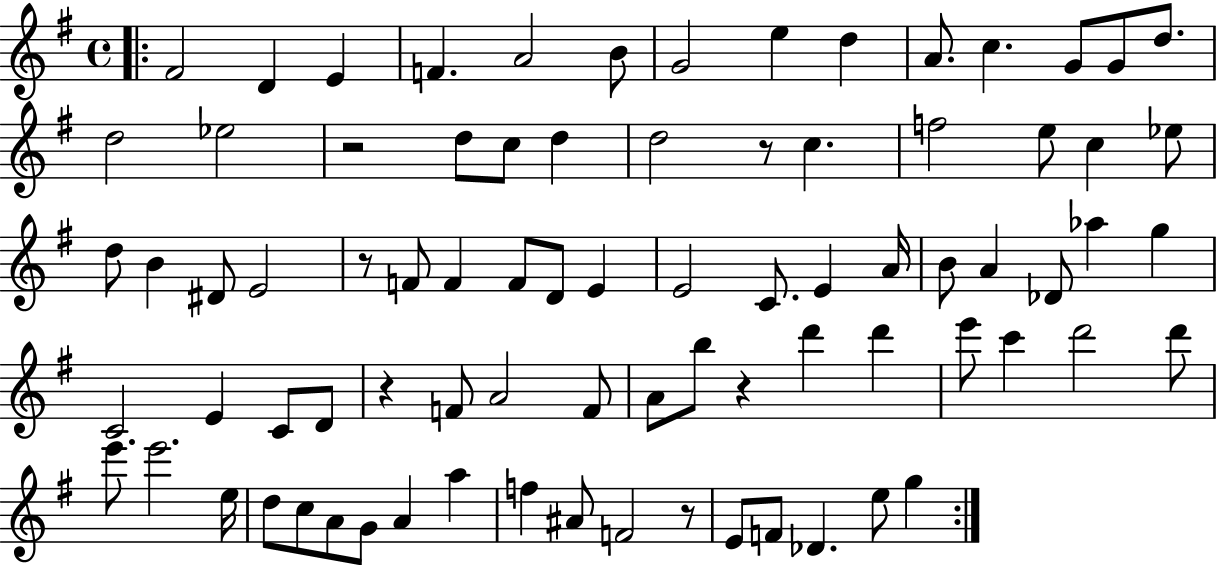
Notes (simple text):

F#4/h D4/q E4/q F4/q. A4/h B4/e G4/h E5/q D5/q A4/e. C5/q. G4/e G4/e D5/e. D5/h Eb5/h R/h D5/e C5/e D5/q D5/h R/e C5/q. F5/h E5/e C5/q Eb5/e D5/e B4/q D#4/e E4/h R/e F4/e F4/q F4/e D4/e E4/q E4/h C4/e. E4/q A4/s B4/e A4/q Db4/e Ab5/q G5/q C4/h E4/q C4/e D4/e R/q F4/e A4/h F4/e A4/e B5/e R/q D6/q D6/q E6/e C6/q D6/h D6/e E6/e. E6/h. E5/s D5/e C5/e A4/e G4/e A4/q A5/q F5/q A#4/e F4/h R/e E4/e F4/e Db4/q. E5/e G5/q